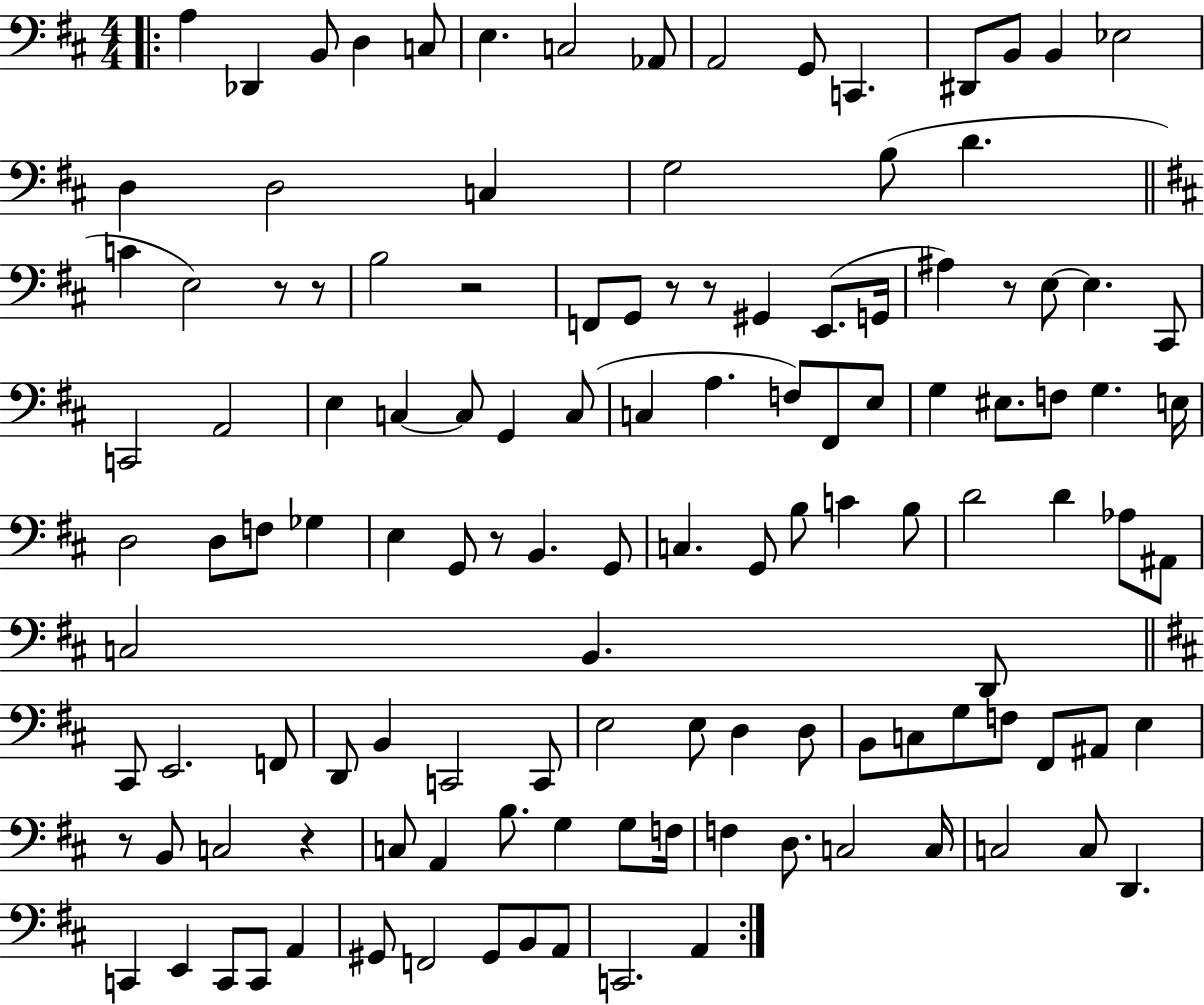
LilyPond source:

{
  \clef bass
  \numericTimeSignature
  \time 4/4
  \key d \major
  \repeat volta 2 { \bar ".|:" a4 des,4 b,8 d4 c8 | e4. c2 aes,8 | a,2 g,8 c,4. | dis,8 b,8 b,4 ees2 | \break d4 d2 c4 | g2 b8( d'4. | \bar "||" \break \key d \major c'4 e2) r8 r8 | b2 r2 | f,8 g,8 r8 r8 gis,4 e,8.( g,16 | ais4) r8 e8~ e4. cis,8 | \break c,2 a,2 | e4 c4~ c8 g,4 c8( | c4 a4. f8) fis,8 e8 | g4 eis8. f8 g4. e16 | \break d2 d8 f8 ges4 | e4 g,8 r8 b,4. g,8 | c4. g,8 b8 c'4 b8 | d'2 d'4 aes8 ais,8 | \break c2 b,4. d,8 | \bar "||" \break \key d \major cis,8 e,2. f,8 | d,8 b,4 c,2 c,8 | e2 e8 d4 d8 | b,8 c8 g8 f8 fis,8 ais,8 e4 | \break r8 b,8 c2 r4 | c8 a,4 b8. g4 g8 f16 | f4 d8. c2 c16 | c2 c8 d,4. | \break c,4 e,4 c,8 c,8 a,4 | gis,8 f,2 gis,8 b,8 a,8 | c,2. a,4 | }
}